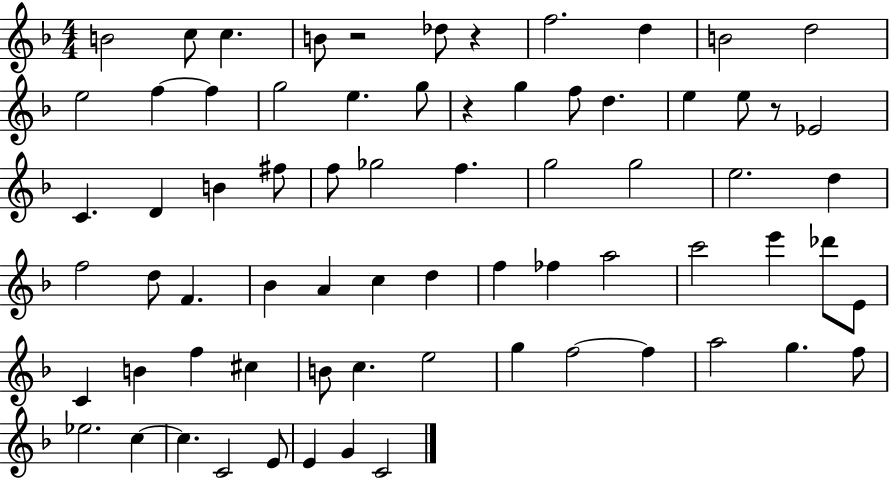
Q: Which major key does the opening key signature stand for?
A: F major